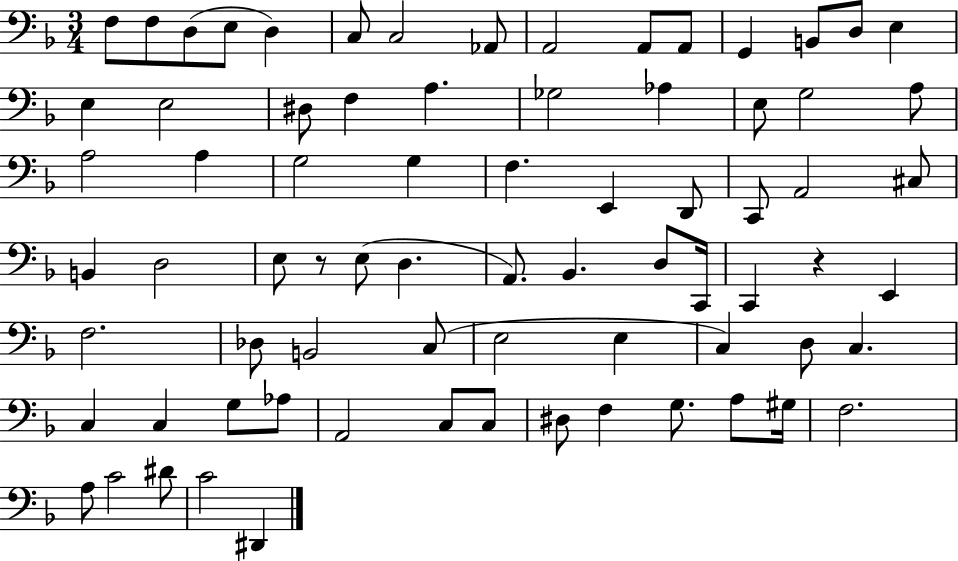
{
  \clef bass
  \numericTimeSignature
  \time 3/4
  \key f \major
  f8 f8 d8( e8 d4) | c8 c2 aes,8 | a,2 a,8 a,8 | g,4 b,8 d8 e4 | \break e4 e2 | dis8 f4 a4. | ges2 aes4 | e8 g2 a8 | \break a2 a4 | g2 g4 | f4. e,4 d,8 | c,8 a,2 cis8 | \break b,4 d2 | e8 r8 e8( d4. | a,8.) bes,4. d8 c,16 | c,4 r4 e,4 | \break f2. | des8 b,2 c8( | e2 e4 | c4) d8 c4. | \break c4 c4 g8 aes8 | a,2 c8 c8 | dis8 f4 g8. a8 gis16 | f2. | \break a8 c'2 dis'8 | c'2 dis,4 | \bar "|."
}